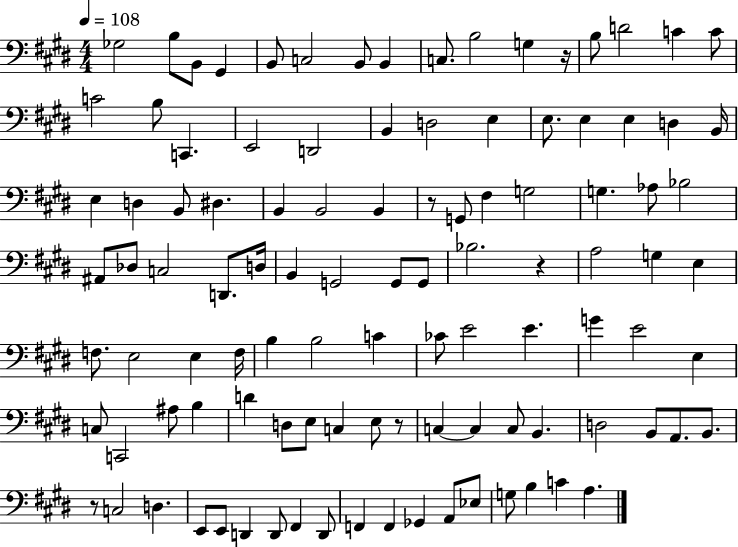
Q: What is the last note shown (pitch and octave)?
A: A3